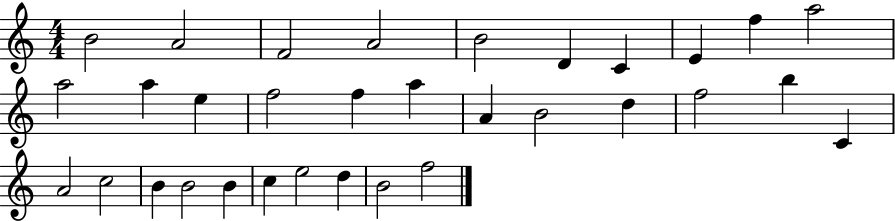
X:1
T:
M:4/4
L:1/8
K:C
B4 A4 | F4 A4 | B4 D2 C2 | E2 f2 a4 |
a4 a2 e2 | f4 f2 a2 | A2 B4 d2 | f4 b2 C2 |
A4 c4 | B2 B4 B2 | c2 e4 d2 | B4 f4 |]